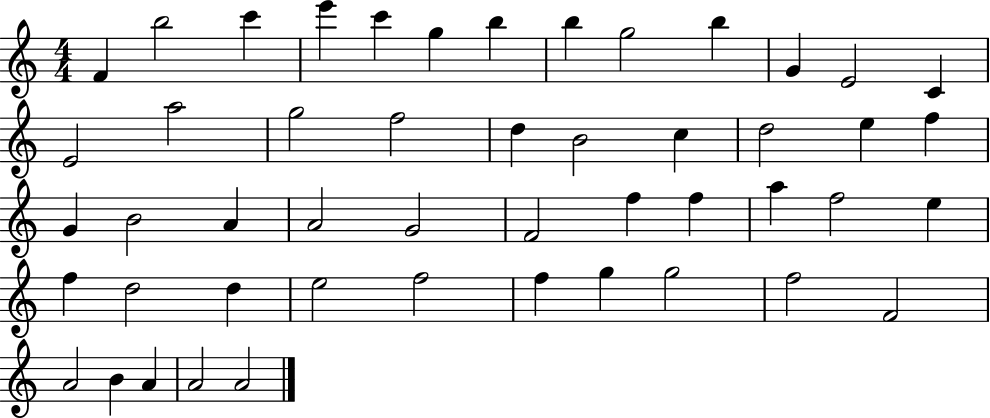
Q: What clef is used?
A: treble